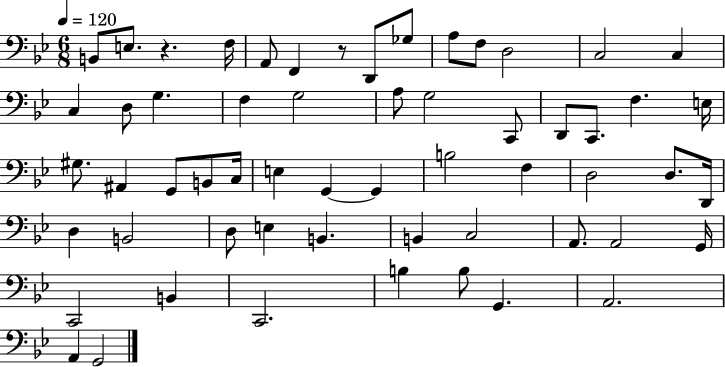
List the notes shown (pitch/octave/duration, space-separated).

B2/e E3/e. R/q. F3/s A2/e F2/q R/e D2/e Gb3/e A3/e F3/e D3/h C3/h C3/q C3/q D3/e G3/q. F3/q G3/h A3/e G3/h C2/e D2/e C2/e. F3/q. E3/s G#3/e. A#2/q G2/e B2/e C3/s E3/q G2/q G2/q B3/h F3/q D3/h D3/e. D2/s D3/q B2/h D3/e E3/q B2/q. B2/q C3/h A2/e. A2/h G2/s C2/h B2/q C2/h. B3/q B3/e G2/q. A2/h. A2/q G2/h